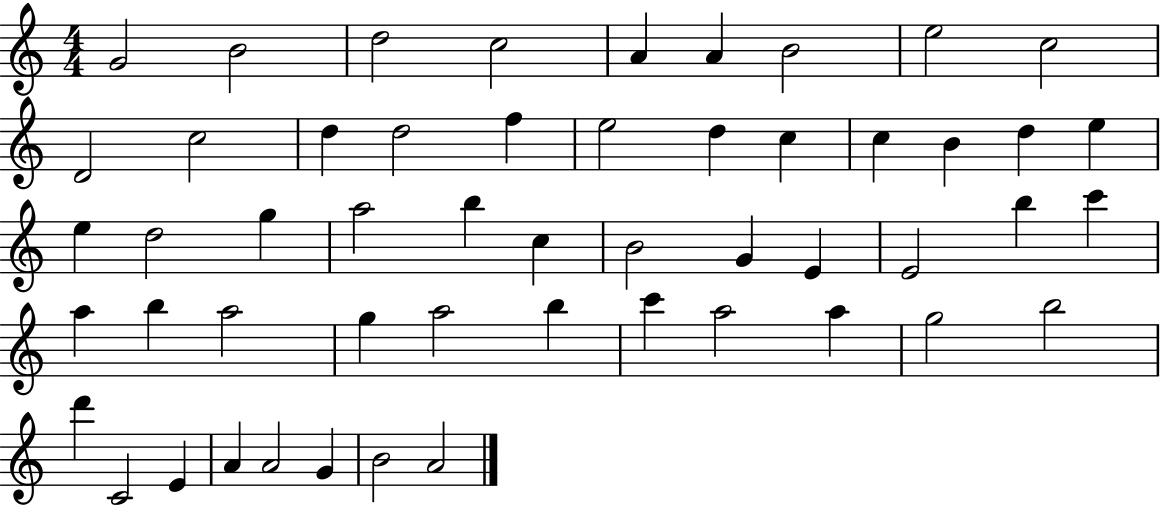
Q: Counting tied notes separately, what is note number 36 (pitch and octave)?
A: A5